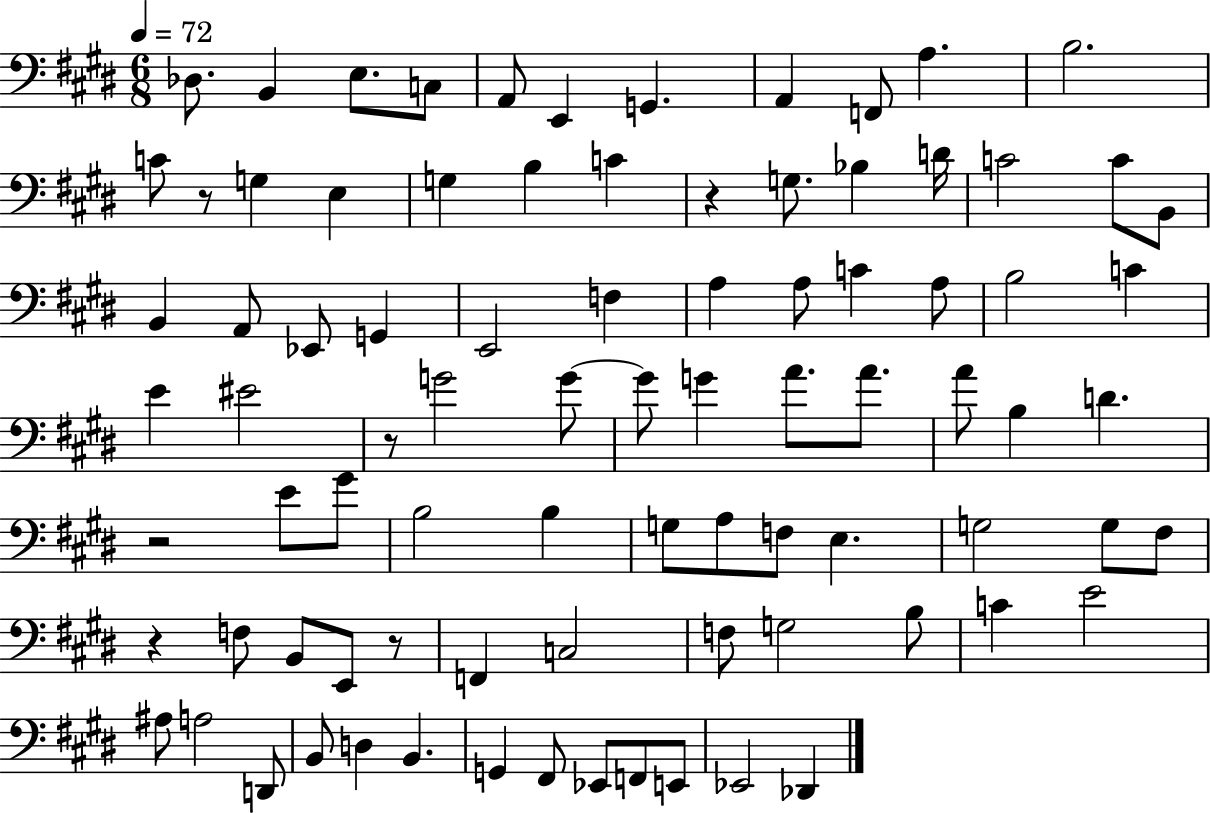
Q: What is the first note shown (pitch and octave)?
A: Db3